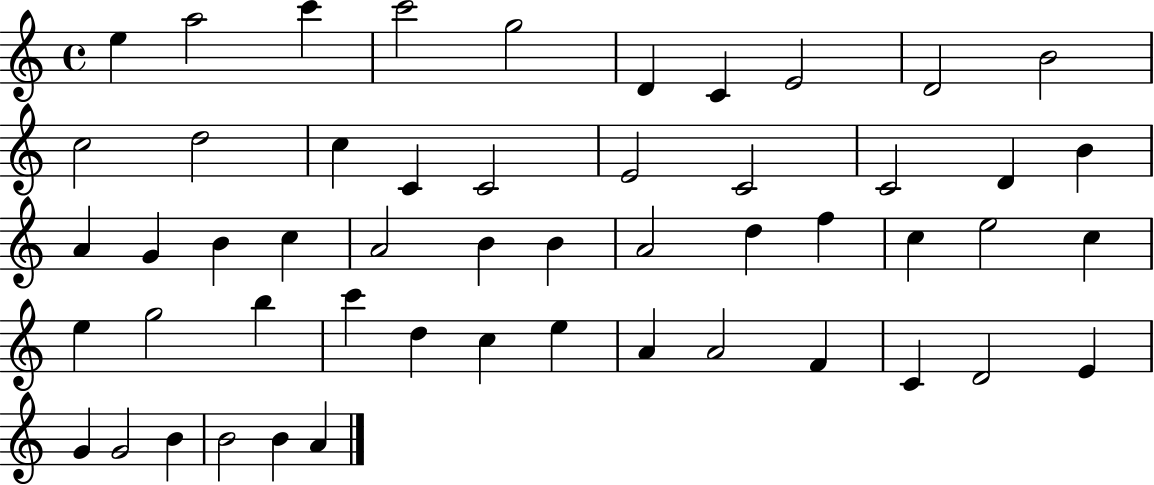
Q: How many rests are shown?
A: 0